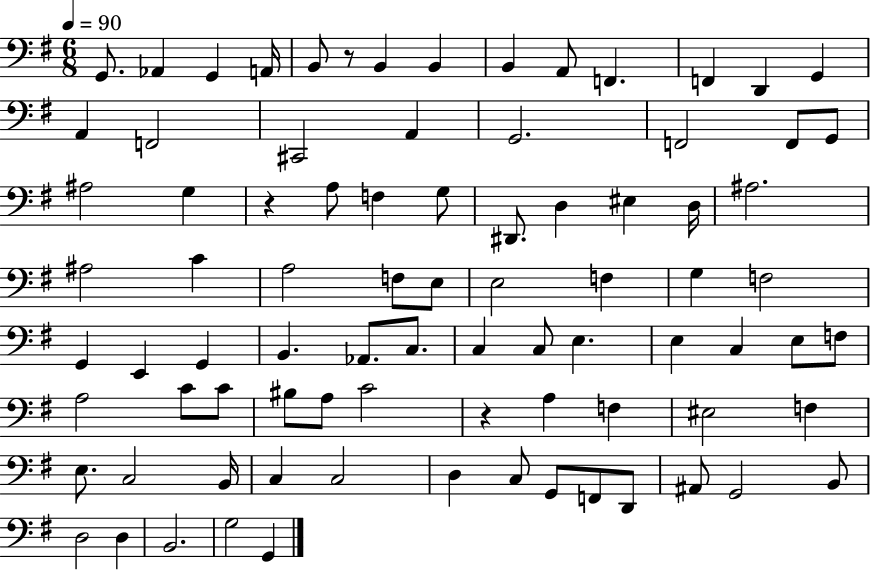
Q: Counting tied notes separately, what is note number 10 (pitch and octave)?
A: F2